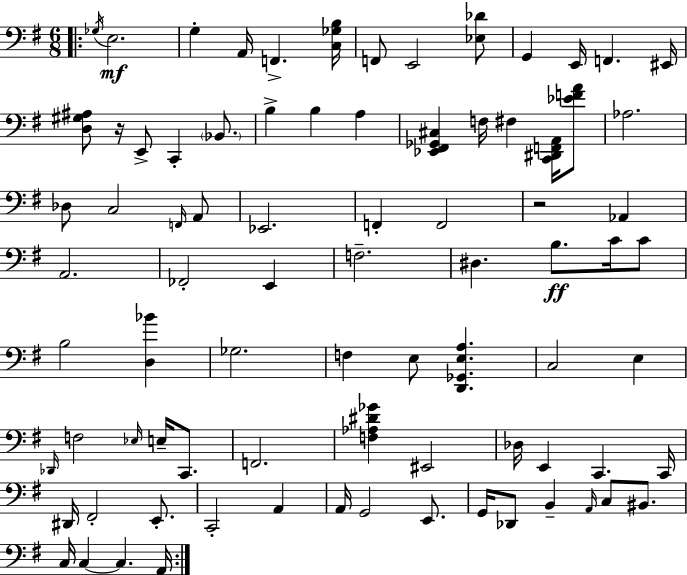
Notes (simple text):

{Gb3/s} E3/h. G3/q A2/s F2/q. [C3,Gb3,B3]/s F2/e E2/h [Eb3,Db4]/e G2/q E2/s F2/q. E#2/s [D3,G#3,A#3]/e R/s E2/e C2/q Bb2/e. B3/q B3/q A3/q [Eb2,F#2,Gb2,C#3]/q F3/s F#3/q [C2,D#2,F2,A2]/s [Eb4,F4,A4]/e Ab3/h. Db3/e C3/h {F2/s} A2/e Eb2/h. F2/q F2/h R/h Ab2/q A2/h. Fb2/h E2/q F3/h. D#3/q. B3/e. C4/s C4/e B3/h [D3,Bb4]/q Gb3/h. F3/q E3/e [D2,Gb2,E3,A3]/q. C3/h E3/q {Db2/s} F3/h {Eb3/s} E3/s C2/e. F2/h. [F3,Ab3,D#4,Gb4]/q E#2/h Db3/s E2/q C2/q. C2/s D#2/s F#2/h E2/e. C2/h A2/q A2/s G2/h E2/e. G2/s Db2/e B2/q {A2/s} C3/e B#2/e. C3/s C3/q C3/q. A2/s